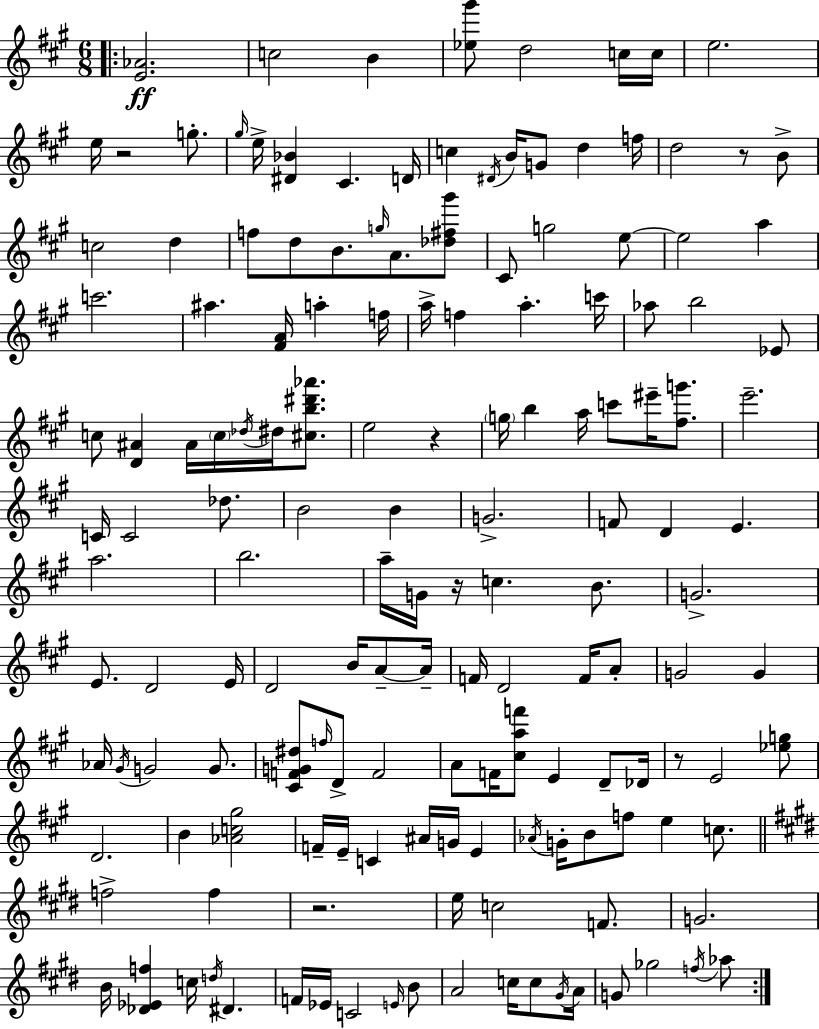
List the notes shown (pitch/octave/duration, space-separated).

[E4,Ab4]/h. C5/h B4/q [Eb5,G#6]/e D5/h C5/s C5/s E5/h. E5/s R/h G5/e. {G#5/s} E5/s [D#4,Bb4]/q C#4/q. D4/s C5/q {D#4/s} B4/s G4/e D5/q F5/s D5/h R/e B4/e C5/h D5/q F5/e D5/e B4/e. {G5/s} A4/e. [Db5,F#5,G#6]/e C#4/e G5/h E5/e E5/h A5/q C6/h. A#5/q. [F#4,A4]/s A5/q F5/s A5/s F5/q A5/q. C6/s Ab5/e B5/h Eb4/e C5/e [D4,A#4]/q A#4/s C5/s {Db5/s} D#5/s [C#5,B5,D#6,Ab6]/e. E5/h R/q G5/s B5/q A5/s C6/e E#6/s [F#5,G6]/e. E6/h. C4/s C4/h Db5/e. B4/h B4/q G4/h. F4/e D4/q E4/q. A5/h. B5/h. A5/s G4/s R/s C5/q. B4/e. G4/h. E4/e. D4/h E4/s D4/h B4/s A4/e A4/s F4/s D4/h F4/s A4/e G4/h G4/q Ab4/s {G#4/s} G4/h G4/e. [C#4,F4,G4,D#5]/e {F5/s} D4/e F4/h A4/e F4/s [C#5,A5,F6]/e E4/q D4/e Db4/s R/e E4/h [Eb5,G5]/e D4/h. B4/q [Ab4,C5,G#5]/h F4/s E4/s C4/q A#4/s G4/s E4/q {Ab4/s} G4/s B4/e F5/e E5/q C5/e. F5/h F5/q R/h. E5/s C5/h F4/e. G4/h. B4/s [Db4,Eb4,F5]/q C5/s {D5/s} D#4/q. F4/s Eb4/s C4/h {E4/s} B4/e A4/h C5/s C5/e {G#4/s} A4/s G4/e Gb5/h {F5/s} Ab5/e